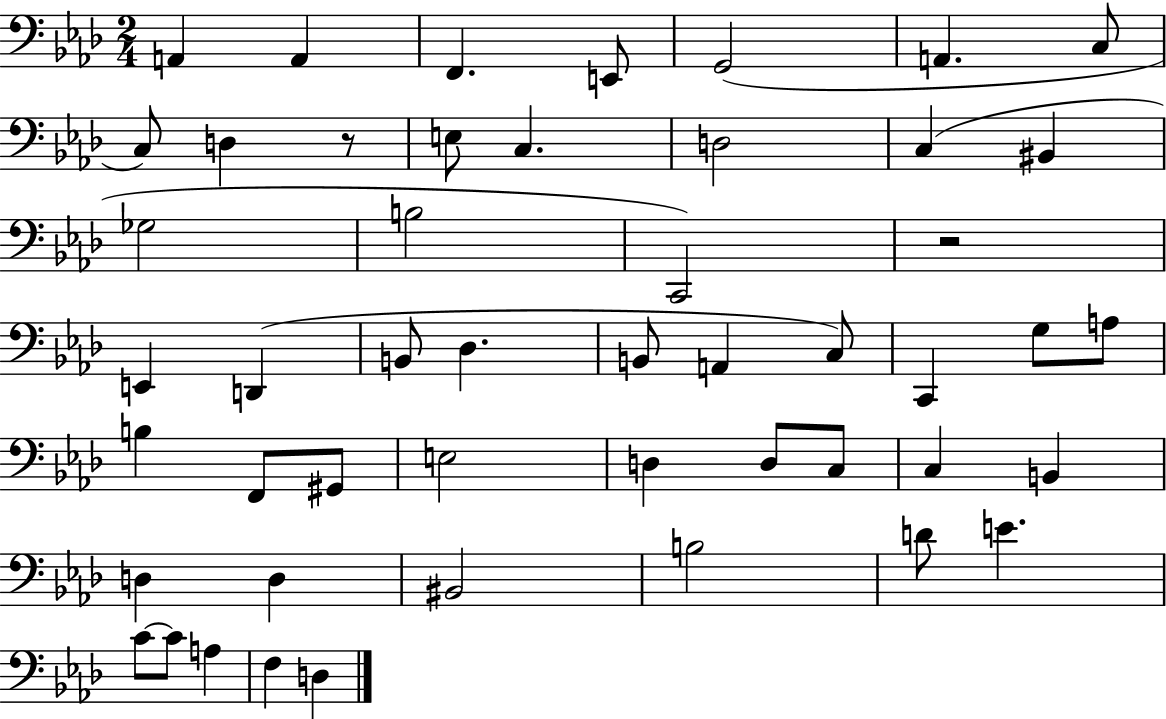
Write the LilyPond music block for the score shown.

{
  \clef bass
  \numericTimeSignature
  \time 2/4
  \key aes \major
  a,4 a,4 | f,4. e,8 | g,2( | a,4. c8 | \break c8) d4 r8 | e8 c4. | d2 | c4( bis,4 | \break ges2 | b2 | c,2) | r2 | \break e,4 d,4( | b,8 des4. | b,8 a,4 c8) | c,4 g8 a8 | \break b4 f,8 gis,8 | e2 | d4 d8 c8 | c4 b,4 | \break d4 d4 | bis,2 | b2 | d'8 e'4. | \break c'8~ c'8 a4 | f4 d4 | \bar "|."
}